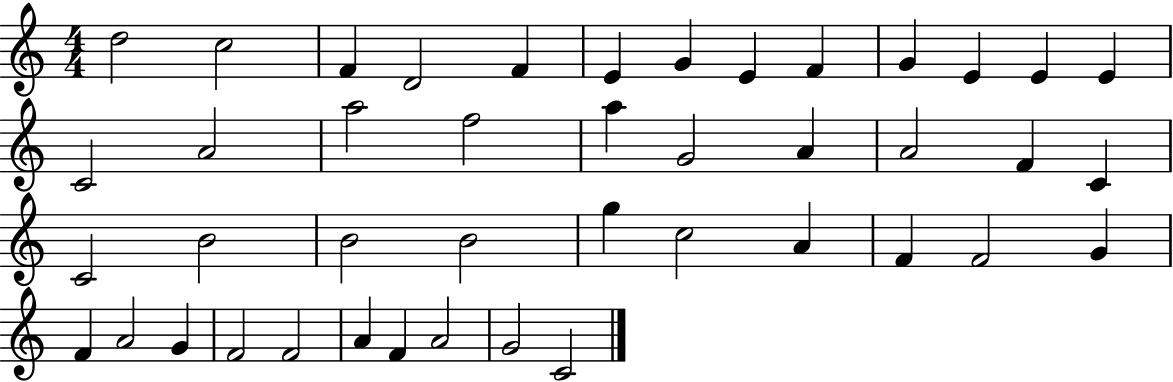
D5/h C5/h F4/q D4/h F4/q E4/q G4/q E4/q F4/q G4/q E4/q E4/q E4/q C4/h A4/h A5/h F5/h A5/q G4/h A4/q A4/h F4/q C4/q C4/h B4/h B4/h B4/h G5/q C5/h A4/q F4/q F4/h G4/q F4/q A4/h G4/q F4/h F4/h A4/q F4/q A4/h G4/h C4/h